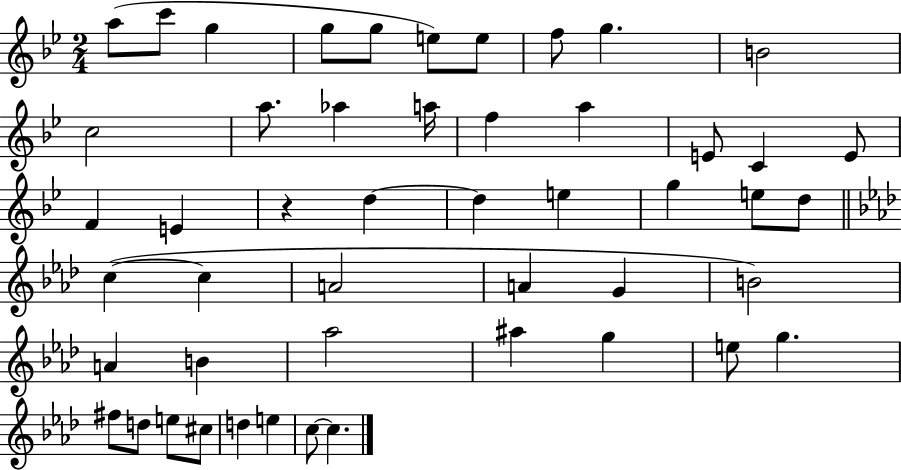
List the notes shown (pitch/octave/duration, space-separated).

A5/e C6/e G5/q G5/e G5/e E5/e E5/e F5/e G5/q. B4/h C5/h A5/e. Ab5/q A5/s F5/q A5/q E4/e C4/q E4/e F4/q E4/q R/q D5/q D5/q E5/q G5/q E5/e D5/e C5/q C5/q A4/h A4/q G4/q B4/h A4/q B4/q Ab5/h A#5/q G5/q E5/e G5/q. F#5/e D5/e E5/e C#5/e D5/q E5/q C5/e C5/q.